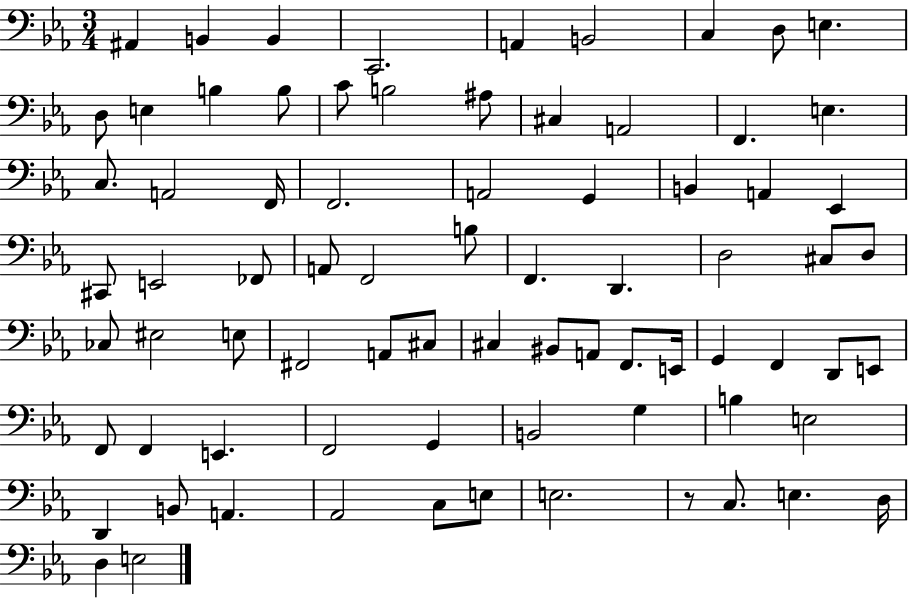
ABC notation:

X:1
T:
M:3/4
L:1/8
K:Eb clef=bass
^A,,2 =B,,2 =B,,2 | C,,6 | =A,,2 =B,,4 | C,2 D, =E,3 |
D, =E,2 =B,2 =B, | C =B,4 ^A, | ^C,2 =A,,4 | F,,3 =E,3 |
C,3/2 =A,,4 F,,/2 | F,,6 | =A,,4 G,,2 | =B,,2 =A,,2 E,,2 |
^C,, =E,,4 _F,, | =A,, F,,4 =B, | F,,3 D,,3 | D,4 ^C, D, |
_C, ^E,4 =E, | ^F,,4 =A,, ^C, | ^C,2 ^B,, =A,, F,,3/2 =E,,/2 | G,,2 F,,2 D,, =E,, |
F,, F,,2 =E,,3 | F,,4 G,,2 | =B,,4 G,2 | =B,2 =E,4 |
D,,2 =B,, =A,,3 | A,,4 C, =E, | =E,6 | z C,3/2 =E,3 D,/2 |
D,2 =E,4 |]